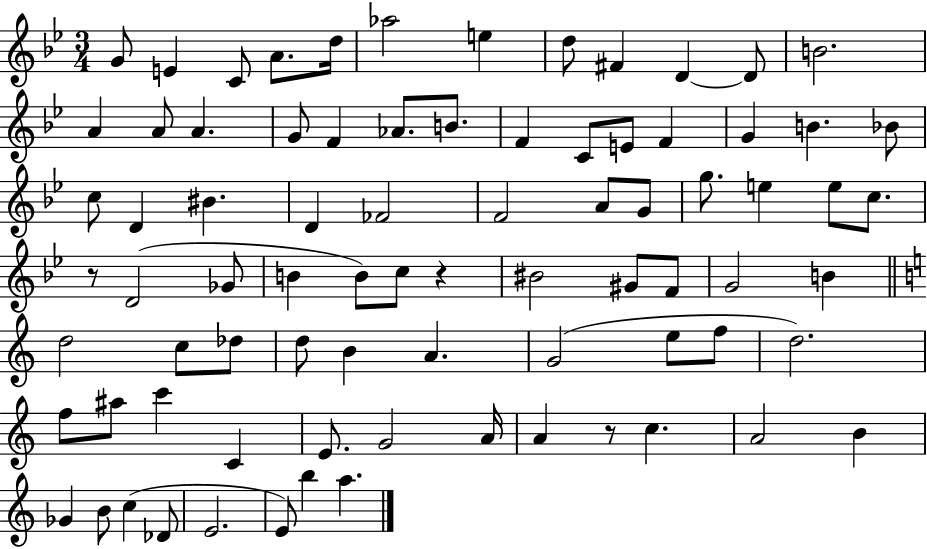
X:1
T:
M:3/4
L:1/8
K:Bb
G =E2 C A3/2 d/2 | _a4 =e2 | d ^F2 D2- D | =B6 |
A2 A A3 | G F2 _A3/2 =B3/2 | F2 C =E F2 | G2 =B3 _B |
c D2 ^B3 | D2 _F4 | F4 A G | g3/2 =e2 =e c3/2 |
z (D4 _G | =B2 =B) c z2 | ^B4 ^G F | G4 =B2 ||
K:Am
d4 c _d | d B2 A3 | (G4 e f | d6) |
f ^a c'2 C2 | E3/2 G4 A/2 | A2 z c3 | A4 B2 |
_G2 B (c2 _D | E6 | E) b2 a3 |]